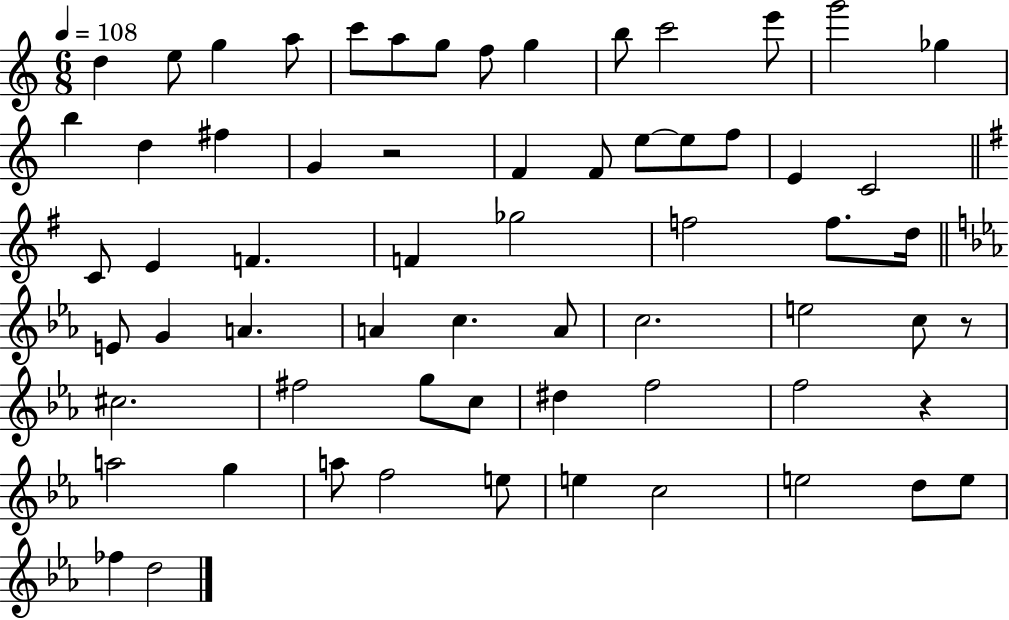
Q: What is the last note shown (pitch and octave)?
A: D5